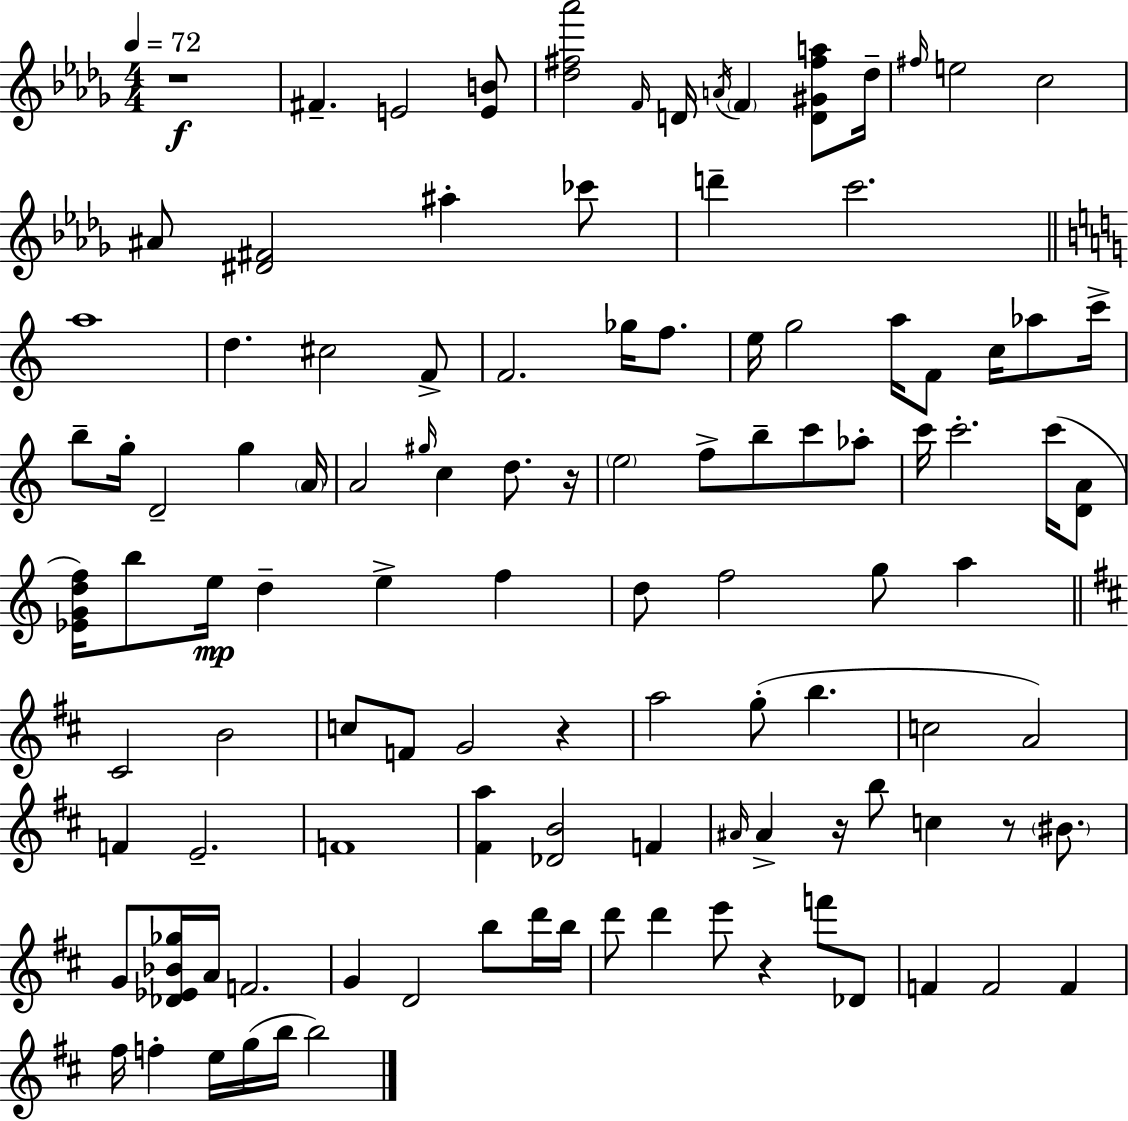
{
  \clef treble
  \numericTimeSignature
  \time 4/4
  \key bes \minor
  \tempo 4 = 72
  r1\f | fis'4.-- e'2 <e' b'>8 | <des'' fis'' aes'''>2 \grace { f'16 } d'16 \acciaccatura { a'16 } \parenthesize f'4 <d' gis' fis'' a''>8 des''16-- | \grace { fis''16 } e''2 c''2 | \break ais'8 <dis' fis'>2 ais''4-. ces'''8 | d'''4-- c'''2. | \bar "||" \break \key c \major a''1 | d''4. cis''2 f'8-> | f'2. ges''16 f''8. | e''16 g''2 a''16 f'8 c''16 aes''8 c'''16-> | \break b''8-- g''16-. d'2-- g''4 \parenthesize a'16 | a'2 \grace { gis''16 } c''4 d''8. r16 | \parenthesize e''2 f''8-> b''8-- c'''8 aes''8-. | c'''16 c'''2.-. c'''16( <d' a'>8 | \break <ees' g' d'' f''>16) b''8 e''16\mp d''4-- e''4-> f''4 | d''8 f''2 g''8 a''4 | \bar "||" \break \key b \minor cis'2 b'2 | c''8 f'8 g'2 r4 | a''2 g''8-.( b''4. | c''2 a'2) | \break f'4 e'2.-- | f'1 | <fis' a''>4 <des' b'>2 f'4 | \grace { ais'16 } ais'4-> r16 b''8 c''4 r8 \parenthesize bis'8. | \break g'8 <des' ees' bes' ges''>16 a'16 f'2. | g'4 d'2 b''8 d'''16 b''16 | d'''8 d'''4 e'''8 r4 f'''8 des'8 | f'4 f'2 f'4 | \break fis''16 f''4-. e''16 g''16( b''16 b''2) | \bar "|."
}